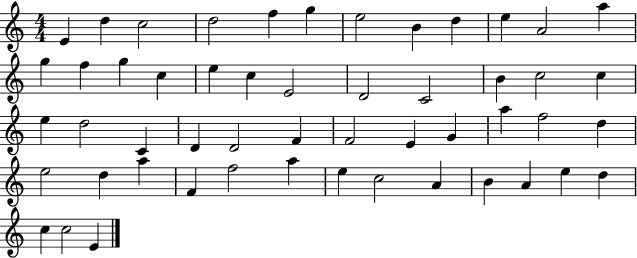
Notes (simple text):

E4/q D5/q C5/h D5/h F5/q G5/q E5/h B4/q D5/q E5/q A4/h A5/q G5/q F5/q G5/q C5/q E5/q C5/q E4/h D4/h C4/h B4/q C5/h C5/q E5/q D5/h C4/q D4/q D4/h F4/q F4/h E4/q G4/q A5/q F5/h D5/q E5/h D5/q A5/q F4/q F5/h A5/q E5/q C5/h A4/q B4/q A4/q E5/q D5/q C5/q C5/h E4/q